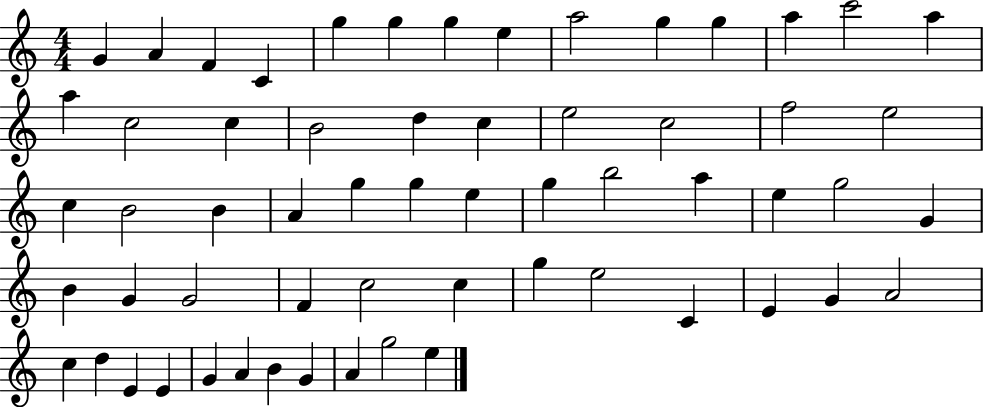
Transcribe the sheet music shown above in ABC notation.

X:1
T:
M:4/4
L:1/8
K:C
G2 A2 F2 C2 | g2 g2 g2 e2 | a4 g2 g2 | a2 c'4 a2 |
a2 c4 c2 | B4 d2 c2 | e4 c4 | f4 e4 |
c2 B4 B2 | A2 g2 g2 e2 | g2 b4 a2 | e2 g4 G2 |
B2 G2 G4 | F2 c4 c2 | g2 e4 C2 | E2 G2 A4 |
c2 d2 E2 E2 | G2 A2 B2 G2 | A2 g4 e2 |]